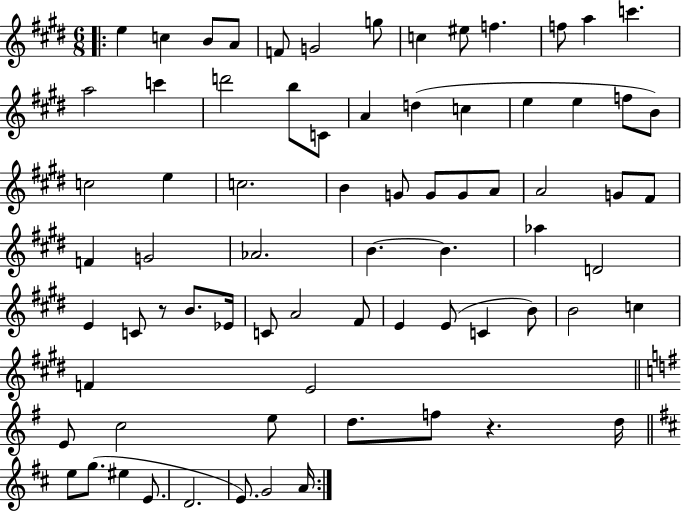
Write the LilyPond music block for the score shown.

{
  \clef treble
  \numericTimeSignature
  \time 6/8
  \key e \major
  \repeat volta 2 { \bar ".|:" e''4 c''4 b'8 a'8 | f'8 g'2 g''8 | c''4 eis''8 f''4. | f''8 a''4 c'''4. | \break a''2 c'''4 | d'''2 b''8 c'8 | a'4 d''4( c''4 | e''4 e''4 f''8 b'8) | \break c''2 e''4 | c''2. | b'4 g'8 g'8 g'8 a'8 | a'2 g'8 fis'8 | \break f'4 g'2 | aes'2. | b'4.~ b'4. | aes''4 d'2 | \break e'4 c'8 r8 b'8. ees'16 | c'8 a'2 fis'8 | e'4 e'8( c'4 b'8) | b'2 c''4 | \break f'4 e'2 | \bar "||" \break \key g \major e'8 c''2 e''8 | d''8. f''8 r4. d''16 | \bar "||" \break \key d \major e''8 g''8.( eis''4 e'8. | d'2. | e'8.) g'2 a'16 | }
}